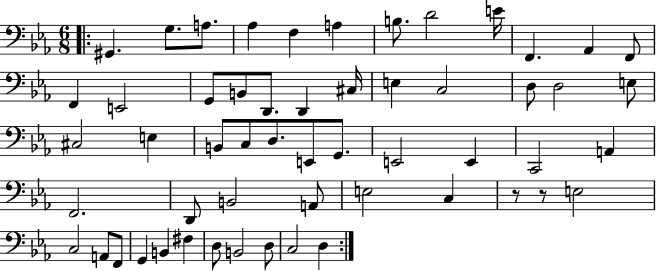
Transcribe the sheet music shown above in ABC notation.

X:1
T:
M:6/8
L:1/8
K:Eb clef=bass
|: ^G,,3 =G,3/2 =A,3/2 | A,2 F,2 =A,2 | =B,3/2 D4 =E/2 | F,,3 A,,2 F,, |
F,,2 =E,,4 | G,, =B,, D,,3/2 D,,2 ^C,/2 | =E,2 C,4 | D, D,4 =E, |
^C,4 =E,2 | =B,, C, D,3/2 =E,, G,,3/2 | =E,,4 =E,,2 | C,,4 =A,,2 |
F,,6 | D,, =B,,4 =A,, | =E,4 C,2 | z z =E,4 |
C,4 =A,, F,, | G,,2 =B,,2 ^F,2 | D, =B,,4 D, | C,4 D,2 :|